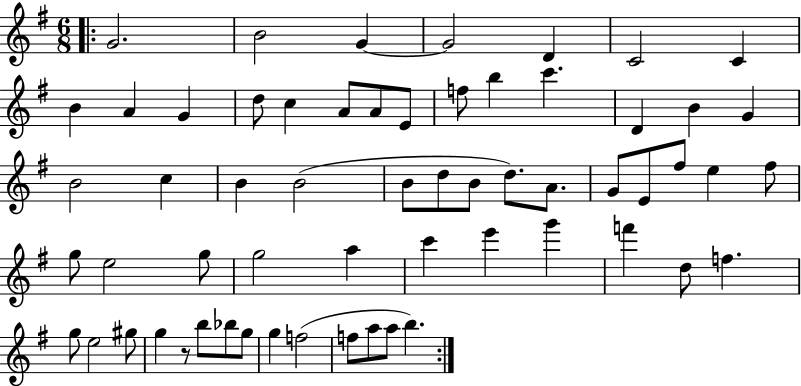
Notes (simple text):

G4/h. B4/h G4/q G4/h D4/q C4/h C4/q B4/q A4/q G4/q D5/e C5/q A4/e A4/e E4/e F5/e B5/q C6/q. D4/q B4/q G4/q B4/h C5/q B4/q B4/h B4/e D5/e B4/e D5/e. A4/e. G4/e E4/e F#5/e E5/q F#5/e G5/e E5/h G5/e G5/h A5/q C6/q E6/q G6/q F6/q D5/e F5/q. G5/e E5/h G#5/e G5/q R/e B5/e Bb5/e G5/e G5/q F5/h F5/e A5/e A5/e B5/q.